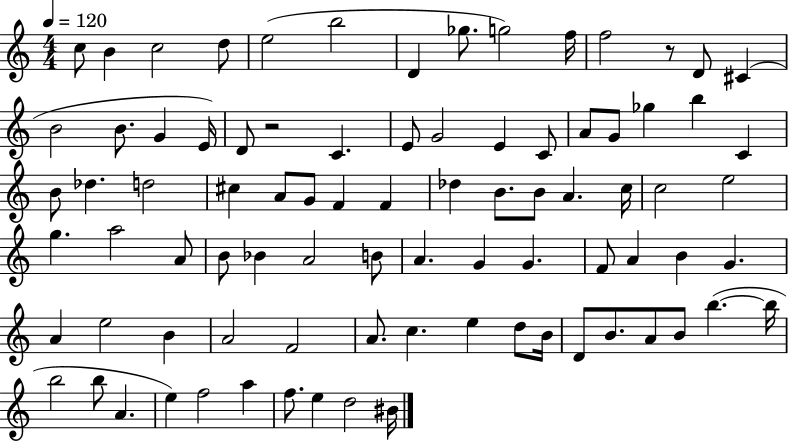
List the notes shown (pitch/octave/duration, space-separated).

C5/e B4/q C5/h D5/e E5/h B5/h D4/q Gb5/e. G5/h F5/s F5/h R/e D4/e C#4/q B4/h B4/e. G4/q E4/s D4/e R/h C4/q. E4/e G4/h E4/q C4/e A4/e G4/e Gb5/q B5/q C4/q B4/e Db5/q. D5/h C#5/q A4/e G4/e F4/q F4/q Db5/q B4/e. B4/e A4/q. C5/s C5/h E5/h G5/q. A5/h A4/e B4/e Bb4/q A4/h B4/e A4/q. G4/q G4/q. F4/e A4/q B4/q G4/q. A4/q E5/h B4/q A4/h F4/h A4/e. C5/q. E5/q D5/e B4/s D4/e B4/e. A4/e B4/e B5/q. B5/s B5/h B5/e A4/q. E5/q F5/h A5/q F5/e. E5/q D5/h B#4/s